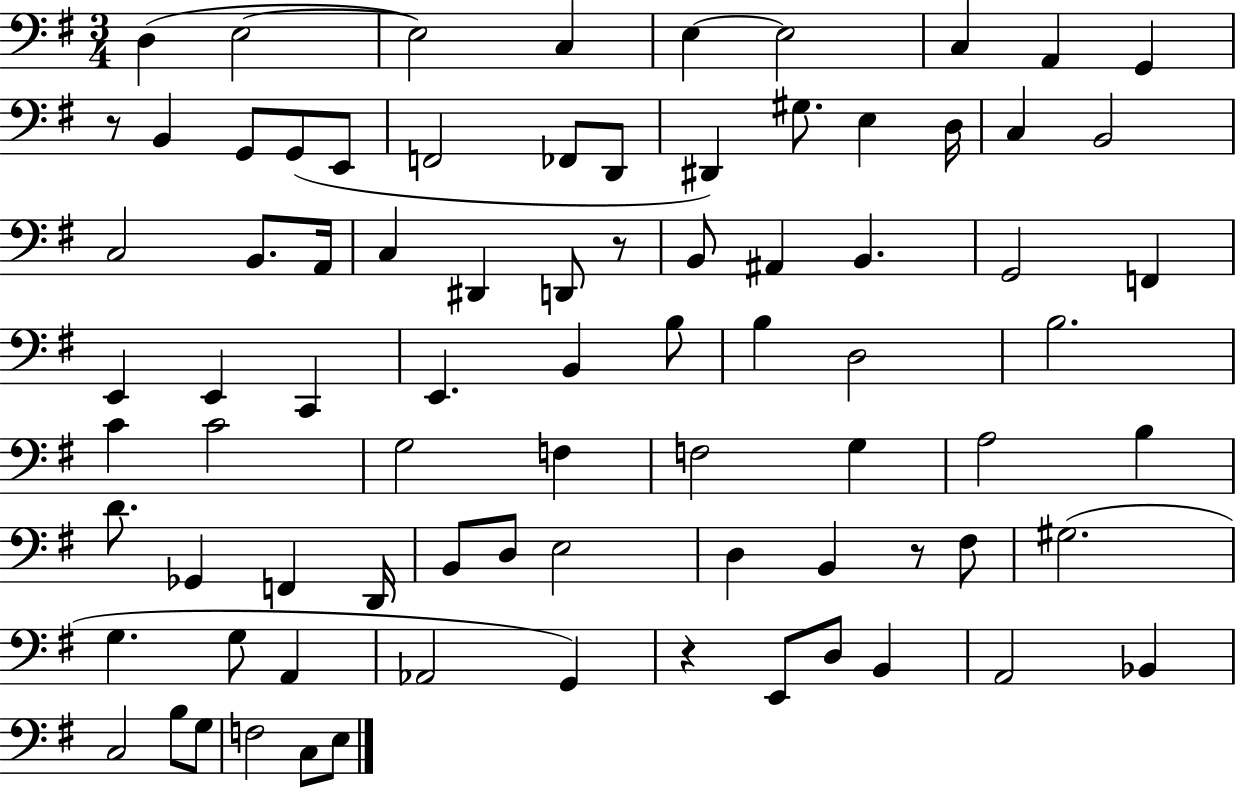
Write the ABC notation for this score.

X:1
T:
M:3/4
L:1/8
K:G clef=bass
(D,2 E,4- | E,4) C,2 | E,2- E,4 | C,2 A,,2 G,,2 |
z B,,2 G,, (G,, E,, | =F,,4 _F,, D,, | ^D,,2) ^G,3/2 E,2 =D,/2 | C,2 B,,4 |
C,4 B,,3/2 A,,/2 | C,2 ^D,,2 =D,, z | B,, ^A,,2 B,,3 | G,,4 =F,,2 |
E,,2 E,,2 C,,2 | E,,3 B,,2 B, | B,2 D,4 | B,6 |
C2 C4 | G,4 =F,2 | =F,4 G,2 | A,4 B,2 |
D3/2 _G,,2 =F,,2 D,,/2 | B,, D, E,4 | D,2 B,,2 z F, | (^G,6 |
G,3 G, A,,2 | _A,,4 G,,2) | z2 E,, D, B,,2 | A,,4 _B,,2 |
C,4 B, G, | =F,4 C, E, |]